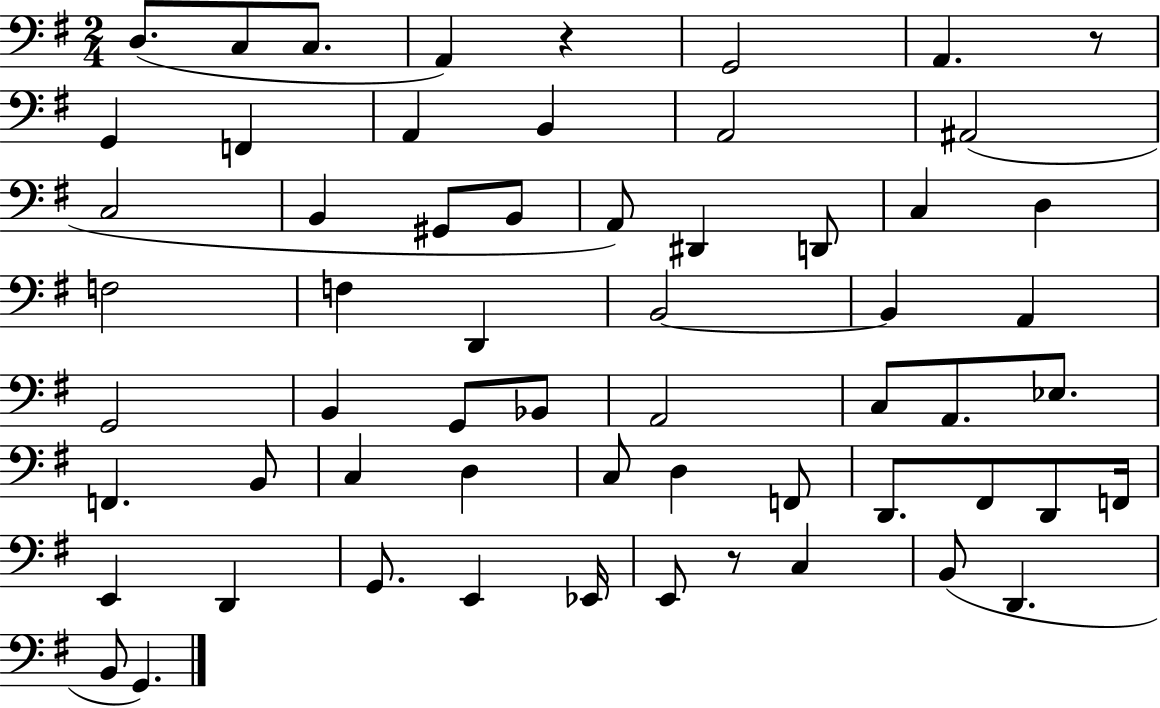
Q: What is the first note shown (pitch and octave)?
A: D3